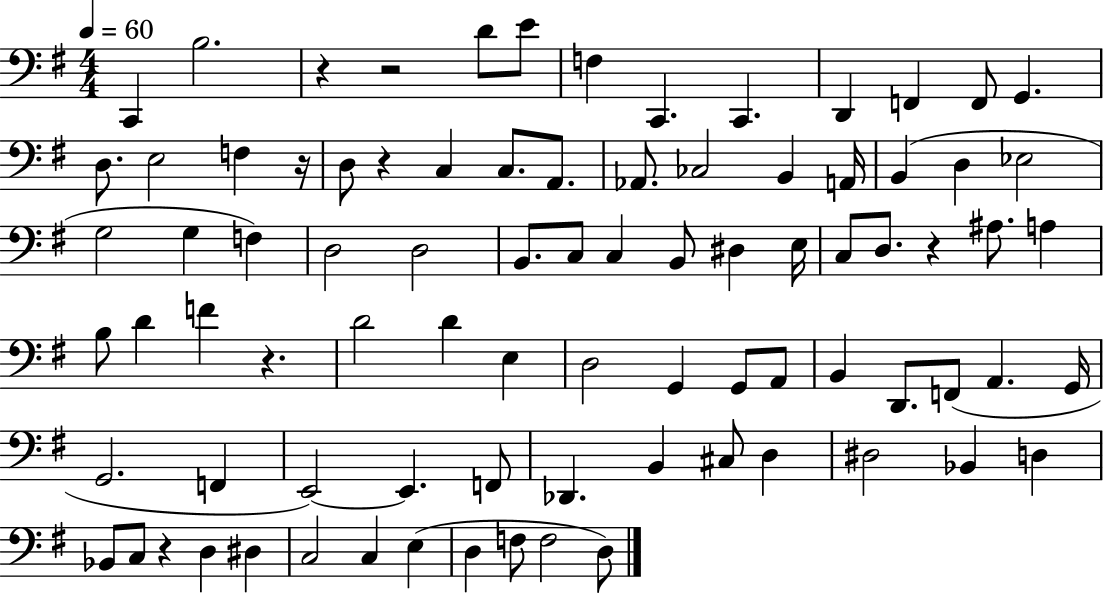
X:1
T:
M:4/4
L:1/8
Q:1/4=60
K:G clef=bass
C,,2 B,6 | z2 z4 D E | =F,2 C,,3 C,,3 | D,,2 =F,,2 =F,, G,,3 |
D,3/2 E,4 =F,2 z/2 | D, z2 C,2 C,3/2 A,,3/2 | _A,,3/2 _C,4 B,,2 =A,,/2 | (B,,2 D,2 _E,4 |
G,4 G,2 =F,2) | D,4 D,4 | B,,3/2 C, C,2 B,, ^D,2 E,/2 | C, D,3/2 z2 ^A,3/2 =A,2 |
B, D2 =F2 z3 | D4 D2 E,2 | D,4 G,,2 G,, A,, | B,,2 D,,3/2 (=F,, A,,3 G,,/2 |
G,,6 =F,,2 | E,,4-) E,,3 =F,, | _D,,3 B,,2 ^C, =D,2 | ^D,4 _B,,2 =D,2 |
_B,, C, z2 D,2 ^D,2 | C,4 C,2 (E,2 | D,2 =F, =F,4 D,) |]